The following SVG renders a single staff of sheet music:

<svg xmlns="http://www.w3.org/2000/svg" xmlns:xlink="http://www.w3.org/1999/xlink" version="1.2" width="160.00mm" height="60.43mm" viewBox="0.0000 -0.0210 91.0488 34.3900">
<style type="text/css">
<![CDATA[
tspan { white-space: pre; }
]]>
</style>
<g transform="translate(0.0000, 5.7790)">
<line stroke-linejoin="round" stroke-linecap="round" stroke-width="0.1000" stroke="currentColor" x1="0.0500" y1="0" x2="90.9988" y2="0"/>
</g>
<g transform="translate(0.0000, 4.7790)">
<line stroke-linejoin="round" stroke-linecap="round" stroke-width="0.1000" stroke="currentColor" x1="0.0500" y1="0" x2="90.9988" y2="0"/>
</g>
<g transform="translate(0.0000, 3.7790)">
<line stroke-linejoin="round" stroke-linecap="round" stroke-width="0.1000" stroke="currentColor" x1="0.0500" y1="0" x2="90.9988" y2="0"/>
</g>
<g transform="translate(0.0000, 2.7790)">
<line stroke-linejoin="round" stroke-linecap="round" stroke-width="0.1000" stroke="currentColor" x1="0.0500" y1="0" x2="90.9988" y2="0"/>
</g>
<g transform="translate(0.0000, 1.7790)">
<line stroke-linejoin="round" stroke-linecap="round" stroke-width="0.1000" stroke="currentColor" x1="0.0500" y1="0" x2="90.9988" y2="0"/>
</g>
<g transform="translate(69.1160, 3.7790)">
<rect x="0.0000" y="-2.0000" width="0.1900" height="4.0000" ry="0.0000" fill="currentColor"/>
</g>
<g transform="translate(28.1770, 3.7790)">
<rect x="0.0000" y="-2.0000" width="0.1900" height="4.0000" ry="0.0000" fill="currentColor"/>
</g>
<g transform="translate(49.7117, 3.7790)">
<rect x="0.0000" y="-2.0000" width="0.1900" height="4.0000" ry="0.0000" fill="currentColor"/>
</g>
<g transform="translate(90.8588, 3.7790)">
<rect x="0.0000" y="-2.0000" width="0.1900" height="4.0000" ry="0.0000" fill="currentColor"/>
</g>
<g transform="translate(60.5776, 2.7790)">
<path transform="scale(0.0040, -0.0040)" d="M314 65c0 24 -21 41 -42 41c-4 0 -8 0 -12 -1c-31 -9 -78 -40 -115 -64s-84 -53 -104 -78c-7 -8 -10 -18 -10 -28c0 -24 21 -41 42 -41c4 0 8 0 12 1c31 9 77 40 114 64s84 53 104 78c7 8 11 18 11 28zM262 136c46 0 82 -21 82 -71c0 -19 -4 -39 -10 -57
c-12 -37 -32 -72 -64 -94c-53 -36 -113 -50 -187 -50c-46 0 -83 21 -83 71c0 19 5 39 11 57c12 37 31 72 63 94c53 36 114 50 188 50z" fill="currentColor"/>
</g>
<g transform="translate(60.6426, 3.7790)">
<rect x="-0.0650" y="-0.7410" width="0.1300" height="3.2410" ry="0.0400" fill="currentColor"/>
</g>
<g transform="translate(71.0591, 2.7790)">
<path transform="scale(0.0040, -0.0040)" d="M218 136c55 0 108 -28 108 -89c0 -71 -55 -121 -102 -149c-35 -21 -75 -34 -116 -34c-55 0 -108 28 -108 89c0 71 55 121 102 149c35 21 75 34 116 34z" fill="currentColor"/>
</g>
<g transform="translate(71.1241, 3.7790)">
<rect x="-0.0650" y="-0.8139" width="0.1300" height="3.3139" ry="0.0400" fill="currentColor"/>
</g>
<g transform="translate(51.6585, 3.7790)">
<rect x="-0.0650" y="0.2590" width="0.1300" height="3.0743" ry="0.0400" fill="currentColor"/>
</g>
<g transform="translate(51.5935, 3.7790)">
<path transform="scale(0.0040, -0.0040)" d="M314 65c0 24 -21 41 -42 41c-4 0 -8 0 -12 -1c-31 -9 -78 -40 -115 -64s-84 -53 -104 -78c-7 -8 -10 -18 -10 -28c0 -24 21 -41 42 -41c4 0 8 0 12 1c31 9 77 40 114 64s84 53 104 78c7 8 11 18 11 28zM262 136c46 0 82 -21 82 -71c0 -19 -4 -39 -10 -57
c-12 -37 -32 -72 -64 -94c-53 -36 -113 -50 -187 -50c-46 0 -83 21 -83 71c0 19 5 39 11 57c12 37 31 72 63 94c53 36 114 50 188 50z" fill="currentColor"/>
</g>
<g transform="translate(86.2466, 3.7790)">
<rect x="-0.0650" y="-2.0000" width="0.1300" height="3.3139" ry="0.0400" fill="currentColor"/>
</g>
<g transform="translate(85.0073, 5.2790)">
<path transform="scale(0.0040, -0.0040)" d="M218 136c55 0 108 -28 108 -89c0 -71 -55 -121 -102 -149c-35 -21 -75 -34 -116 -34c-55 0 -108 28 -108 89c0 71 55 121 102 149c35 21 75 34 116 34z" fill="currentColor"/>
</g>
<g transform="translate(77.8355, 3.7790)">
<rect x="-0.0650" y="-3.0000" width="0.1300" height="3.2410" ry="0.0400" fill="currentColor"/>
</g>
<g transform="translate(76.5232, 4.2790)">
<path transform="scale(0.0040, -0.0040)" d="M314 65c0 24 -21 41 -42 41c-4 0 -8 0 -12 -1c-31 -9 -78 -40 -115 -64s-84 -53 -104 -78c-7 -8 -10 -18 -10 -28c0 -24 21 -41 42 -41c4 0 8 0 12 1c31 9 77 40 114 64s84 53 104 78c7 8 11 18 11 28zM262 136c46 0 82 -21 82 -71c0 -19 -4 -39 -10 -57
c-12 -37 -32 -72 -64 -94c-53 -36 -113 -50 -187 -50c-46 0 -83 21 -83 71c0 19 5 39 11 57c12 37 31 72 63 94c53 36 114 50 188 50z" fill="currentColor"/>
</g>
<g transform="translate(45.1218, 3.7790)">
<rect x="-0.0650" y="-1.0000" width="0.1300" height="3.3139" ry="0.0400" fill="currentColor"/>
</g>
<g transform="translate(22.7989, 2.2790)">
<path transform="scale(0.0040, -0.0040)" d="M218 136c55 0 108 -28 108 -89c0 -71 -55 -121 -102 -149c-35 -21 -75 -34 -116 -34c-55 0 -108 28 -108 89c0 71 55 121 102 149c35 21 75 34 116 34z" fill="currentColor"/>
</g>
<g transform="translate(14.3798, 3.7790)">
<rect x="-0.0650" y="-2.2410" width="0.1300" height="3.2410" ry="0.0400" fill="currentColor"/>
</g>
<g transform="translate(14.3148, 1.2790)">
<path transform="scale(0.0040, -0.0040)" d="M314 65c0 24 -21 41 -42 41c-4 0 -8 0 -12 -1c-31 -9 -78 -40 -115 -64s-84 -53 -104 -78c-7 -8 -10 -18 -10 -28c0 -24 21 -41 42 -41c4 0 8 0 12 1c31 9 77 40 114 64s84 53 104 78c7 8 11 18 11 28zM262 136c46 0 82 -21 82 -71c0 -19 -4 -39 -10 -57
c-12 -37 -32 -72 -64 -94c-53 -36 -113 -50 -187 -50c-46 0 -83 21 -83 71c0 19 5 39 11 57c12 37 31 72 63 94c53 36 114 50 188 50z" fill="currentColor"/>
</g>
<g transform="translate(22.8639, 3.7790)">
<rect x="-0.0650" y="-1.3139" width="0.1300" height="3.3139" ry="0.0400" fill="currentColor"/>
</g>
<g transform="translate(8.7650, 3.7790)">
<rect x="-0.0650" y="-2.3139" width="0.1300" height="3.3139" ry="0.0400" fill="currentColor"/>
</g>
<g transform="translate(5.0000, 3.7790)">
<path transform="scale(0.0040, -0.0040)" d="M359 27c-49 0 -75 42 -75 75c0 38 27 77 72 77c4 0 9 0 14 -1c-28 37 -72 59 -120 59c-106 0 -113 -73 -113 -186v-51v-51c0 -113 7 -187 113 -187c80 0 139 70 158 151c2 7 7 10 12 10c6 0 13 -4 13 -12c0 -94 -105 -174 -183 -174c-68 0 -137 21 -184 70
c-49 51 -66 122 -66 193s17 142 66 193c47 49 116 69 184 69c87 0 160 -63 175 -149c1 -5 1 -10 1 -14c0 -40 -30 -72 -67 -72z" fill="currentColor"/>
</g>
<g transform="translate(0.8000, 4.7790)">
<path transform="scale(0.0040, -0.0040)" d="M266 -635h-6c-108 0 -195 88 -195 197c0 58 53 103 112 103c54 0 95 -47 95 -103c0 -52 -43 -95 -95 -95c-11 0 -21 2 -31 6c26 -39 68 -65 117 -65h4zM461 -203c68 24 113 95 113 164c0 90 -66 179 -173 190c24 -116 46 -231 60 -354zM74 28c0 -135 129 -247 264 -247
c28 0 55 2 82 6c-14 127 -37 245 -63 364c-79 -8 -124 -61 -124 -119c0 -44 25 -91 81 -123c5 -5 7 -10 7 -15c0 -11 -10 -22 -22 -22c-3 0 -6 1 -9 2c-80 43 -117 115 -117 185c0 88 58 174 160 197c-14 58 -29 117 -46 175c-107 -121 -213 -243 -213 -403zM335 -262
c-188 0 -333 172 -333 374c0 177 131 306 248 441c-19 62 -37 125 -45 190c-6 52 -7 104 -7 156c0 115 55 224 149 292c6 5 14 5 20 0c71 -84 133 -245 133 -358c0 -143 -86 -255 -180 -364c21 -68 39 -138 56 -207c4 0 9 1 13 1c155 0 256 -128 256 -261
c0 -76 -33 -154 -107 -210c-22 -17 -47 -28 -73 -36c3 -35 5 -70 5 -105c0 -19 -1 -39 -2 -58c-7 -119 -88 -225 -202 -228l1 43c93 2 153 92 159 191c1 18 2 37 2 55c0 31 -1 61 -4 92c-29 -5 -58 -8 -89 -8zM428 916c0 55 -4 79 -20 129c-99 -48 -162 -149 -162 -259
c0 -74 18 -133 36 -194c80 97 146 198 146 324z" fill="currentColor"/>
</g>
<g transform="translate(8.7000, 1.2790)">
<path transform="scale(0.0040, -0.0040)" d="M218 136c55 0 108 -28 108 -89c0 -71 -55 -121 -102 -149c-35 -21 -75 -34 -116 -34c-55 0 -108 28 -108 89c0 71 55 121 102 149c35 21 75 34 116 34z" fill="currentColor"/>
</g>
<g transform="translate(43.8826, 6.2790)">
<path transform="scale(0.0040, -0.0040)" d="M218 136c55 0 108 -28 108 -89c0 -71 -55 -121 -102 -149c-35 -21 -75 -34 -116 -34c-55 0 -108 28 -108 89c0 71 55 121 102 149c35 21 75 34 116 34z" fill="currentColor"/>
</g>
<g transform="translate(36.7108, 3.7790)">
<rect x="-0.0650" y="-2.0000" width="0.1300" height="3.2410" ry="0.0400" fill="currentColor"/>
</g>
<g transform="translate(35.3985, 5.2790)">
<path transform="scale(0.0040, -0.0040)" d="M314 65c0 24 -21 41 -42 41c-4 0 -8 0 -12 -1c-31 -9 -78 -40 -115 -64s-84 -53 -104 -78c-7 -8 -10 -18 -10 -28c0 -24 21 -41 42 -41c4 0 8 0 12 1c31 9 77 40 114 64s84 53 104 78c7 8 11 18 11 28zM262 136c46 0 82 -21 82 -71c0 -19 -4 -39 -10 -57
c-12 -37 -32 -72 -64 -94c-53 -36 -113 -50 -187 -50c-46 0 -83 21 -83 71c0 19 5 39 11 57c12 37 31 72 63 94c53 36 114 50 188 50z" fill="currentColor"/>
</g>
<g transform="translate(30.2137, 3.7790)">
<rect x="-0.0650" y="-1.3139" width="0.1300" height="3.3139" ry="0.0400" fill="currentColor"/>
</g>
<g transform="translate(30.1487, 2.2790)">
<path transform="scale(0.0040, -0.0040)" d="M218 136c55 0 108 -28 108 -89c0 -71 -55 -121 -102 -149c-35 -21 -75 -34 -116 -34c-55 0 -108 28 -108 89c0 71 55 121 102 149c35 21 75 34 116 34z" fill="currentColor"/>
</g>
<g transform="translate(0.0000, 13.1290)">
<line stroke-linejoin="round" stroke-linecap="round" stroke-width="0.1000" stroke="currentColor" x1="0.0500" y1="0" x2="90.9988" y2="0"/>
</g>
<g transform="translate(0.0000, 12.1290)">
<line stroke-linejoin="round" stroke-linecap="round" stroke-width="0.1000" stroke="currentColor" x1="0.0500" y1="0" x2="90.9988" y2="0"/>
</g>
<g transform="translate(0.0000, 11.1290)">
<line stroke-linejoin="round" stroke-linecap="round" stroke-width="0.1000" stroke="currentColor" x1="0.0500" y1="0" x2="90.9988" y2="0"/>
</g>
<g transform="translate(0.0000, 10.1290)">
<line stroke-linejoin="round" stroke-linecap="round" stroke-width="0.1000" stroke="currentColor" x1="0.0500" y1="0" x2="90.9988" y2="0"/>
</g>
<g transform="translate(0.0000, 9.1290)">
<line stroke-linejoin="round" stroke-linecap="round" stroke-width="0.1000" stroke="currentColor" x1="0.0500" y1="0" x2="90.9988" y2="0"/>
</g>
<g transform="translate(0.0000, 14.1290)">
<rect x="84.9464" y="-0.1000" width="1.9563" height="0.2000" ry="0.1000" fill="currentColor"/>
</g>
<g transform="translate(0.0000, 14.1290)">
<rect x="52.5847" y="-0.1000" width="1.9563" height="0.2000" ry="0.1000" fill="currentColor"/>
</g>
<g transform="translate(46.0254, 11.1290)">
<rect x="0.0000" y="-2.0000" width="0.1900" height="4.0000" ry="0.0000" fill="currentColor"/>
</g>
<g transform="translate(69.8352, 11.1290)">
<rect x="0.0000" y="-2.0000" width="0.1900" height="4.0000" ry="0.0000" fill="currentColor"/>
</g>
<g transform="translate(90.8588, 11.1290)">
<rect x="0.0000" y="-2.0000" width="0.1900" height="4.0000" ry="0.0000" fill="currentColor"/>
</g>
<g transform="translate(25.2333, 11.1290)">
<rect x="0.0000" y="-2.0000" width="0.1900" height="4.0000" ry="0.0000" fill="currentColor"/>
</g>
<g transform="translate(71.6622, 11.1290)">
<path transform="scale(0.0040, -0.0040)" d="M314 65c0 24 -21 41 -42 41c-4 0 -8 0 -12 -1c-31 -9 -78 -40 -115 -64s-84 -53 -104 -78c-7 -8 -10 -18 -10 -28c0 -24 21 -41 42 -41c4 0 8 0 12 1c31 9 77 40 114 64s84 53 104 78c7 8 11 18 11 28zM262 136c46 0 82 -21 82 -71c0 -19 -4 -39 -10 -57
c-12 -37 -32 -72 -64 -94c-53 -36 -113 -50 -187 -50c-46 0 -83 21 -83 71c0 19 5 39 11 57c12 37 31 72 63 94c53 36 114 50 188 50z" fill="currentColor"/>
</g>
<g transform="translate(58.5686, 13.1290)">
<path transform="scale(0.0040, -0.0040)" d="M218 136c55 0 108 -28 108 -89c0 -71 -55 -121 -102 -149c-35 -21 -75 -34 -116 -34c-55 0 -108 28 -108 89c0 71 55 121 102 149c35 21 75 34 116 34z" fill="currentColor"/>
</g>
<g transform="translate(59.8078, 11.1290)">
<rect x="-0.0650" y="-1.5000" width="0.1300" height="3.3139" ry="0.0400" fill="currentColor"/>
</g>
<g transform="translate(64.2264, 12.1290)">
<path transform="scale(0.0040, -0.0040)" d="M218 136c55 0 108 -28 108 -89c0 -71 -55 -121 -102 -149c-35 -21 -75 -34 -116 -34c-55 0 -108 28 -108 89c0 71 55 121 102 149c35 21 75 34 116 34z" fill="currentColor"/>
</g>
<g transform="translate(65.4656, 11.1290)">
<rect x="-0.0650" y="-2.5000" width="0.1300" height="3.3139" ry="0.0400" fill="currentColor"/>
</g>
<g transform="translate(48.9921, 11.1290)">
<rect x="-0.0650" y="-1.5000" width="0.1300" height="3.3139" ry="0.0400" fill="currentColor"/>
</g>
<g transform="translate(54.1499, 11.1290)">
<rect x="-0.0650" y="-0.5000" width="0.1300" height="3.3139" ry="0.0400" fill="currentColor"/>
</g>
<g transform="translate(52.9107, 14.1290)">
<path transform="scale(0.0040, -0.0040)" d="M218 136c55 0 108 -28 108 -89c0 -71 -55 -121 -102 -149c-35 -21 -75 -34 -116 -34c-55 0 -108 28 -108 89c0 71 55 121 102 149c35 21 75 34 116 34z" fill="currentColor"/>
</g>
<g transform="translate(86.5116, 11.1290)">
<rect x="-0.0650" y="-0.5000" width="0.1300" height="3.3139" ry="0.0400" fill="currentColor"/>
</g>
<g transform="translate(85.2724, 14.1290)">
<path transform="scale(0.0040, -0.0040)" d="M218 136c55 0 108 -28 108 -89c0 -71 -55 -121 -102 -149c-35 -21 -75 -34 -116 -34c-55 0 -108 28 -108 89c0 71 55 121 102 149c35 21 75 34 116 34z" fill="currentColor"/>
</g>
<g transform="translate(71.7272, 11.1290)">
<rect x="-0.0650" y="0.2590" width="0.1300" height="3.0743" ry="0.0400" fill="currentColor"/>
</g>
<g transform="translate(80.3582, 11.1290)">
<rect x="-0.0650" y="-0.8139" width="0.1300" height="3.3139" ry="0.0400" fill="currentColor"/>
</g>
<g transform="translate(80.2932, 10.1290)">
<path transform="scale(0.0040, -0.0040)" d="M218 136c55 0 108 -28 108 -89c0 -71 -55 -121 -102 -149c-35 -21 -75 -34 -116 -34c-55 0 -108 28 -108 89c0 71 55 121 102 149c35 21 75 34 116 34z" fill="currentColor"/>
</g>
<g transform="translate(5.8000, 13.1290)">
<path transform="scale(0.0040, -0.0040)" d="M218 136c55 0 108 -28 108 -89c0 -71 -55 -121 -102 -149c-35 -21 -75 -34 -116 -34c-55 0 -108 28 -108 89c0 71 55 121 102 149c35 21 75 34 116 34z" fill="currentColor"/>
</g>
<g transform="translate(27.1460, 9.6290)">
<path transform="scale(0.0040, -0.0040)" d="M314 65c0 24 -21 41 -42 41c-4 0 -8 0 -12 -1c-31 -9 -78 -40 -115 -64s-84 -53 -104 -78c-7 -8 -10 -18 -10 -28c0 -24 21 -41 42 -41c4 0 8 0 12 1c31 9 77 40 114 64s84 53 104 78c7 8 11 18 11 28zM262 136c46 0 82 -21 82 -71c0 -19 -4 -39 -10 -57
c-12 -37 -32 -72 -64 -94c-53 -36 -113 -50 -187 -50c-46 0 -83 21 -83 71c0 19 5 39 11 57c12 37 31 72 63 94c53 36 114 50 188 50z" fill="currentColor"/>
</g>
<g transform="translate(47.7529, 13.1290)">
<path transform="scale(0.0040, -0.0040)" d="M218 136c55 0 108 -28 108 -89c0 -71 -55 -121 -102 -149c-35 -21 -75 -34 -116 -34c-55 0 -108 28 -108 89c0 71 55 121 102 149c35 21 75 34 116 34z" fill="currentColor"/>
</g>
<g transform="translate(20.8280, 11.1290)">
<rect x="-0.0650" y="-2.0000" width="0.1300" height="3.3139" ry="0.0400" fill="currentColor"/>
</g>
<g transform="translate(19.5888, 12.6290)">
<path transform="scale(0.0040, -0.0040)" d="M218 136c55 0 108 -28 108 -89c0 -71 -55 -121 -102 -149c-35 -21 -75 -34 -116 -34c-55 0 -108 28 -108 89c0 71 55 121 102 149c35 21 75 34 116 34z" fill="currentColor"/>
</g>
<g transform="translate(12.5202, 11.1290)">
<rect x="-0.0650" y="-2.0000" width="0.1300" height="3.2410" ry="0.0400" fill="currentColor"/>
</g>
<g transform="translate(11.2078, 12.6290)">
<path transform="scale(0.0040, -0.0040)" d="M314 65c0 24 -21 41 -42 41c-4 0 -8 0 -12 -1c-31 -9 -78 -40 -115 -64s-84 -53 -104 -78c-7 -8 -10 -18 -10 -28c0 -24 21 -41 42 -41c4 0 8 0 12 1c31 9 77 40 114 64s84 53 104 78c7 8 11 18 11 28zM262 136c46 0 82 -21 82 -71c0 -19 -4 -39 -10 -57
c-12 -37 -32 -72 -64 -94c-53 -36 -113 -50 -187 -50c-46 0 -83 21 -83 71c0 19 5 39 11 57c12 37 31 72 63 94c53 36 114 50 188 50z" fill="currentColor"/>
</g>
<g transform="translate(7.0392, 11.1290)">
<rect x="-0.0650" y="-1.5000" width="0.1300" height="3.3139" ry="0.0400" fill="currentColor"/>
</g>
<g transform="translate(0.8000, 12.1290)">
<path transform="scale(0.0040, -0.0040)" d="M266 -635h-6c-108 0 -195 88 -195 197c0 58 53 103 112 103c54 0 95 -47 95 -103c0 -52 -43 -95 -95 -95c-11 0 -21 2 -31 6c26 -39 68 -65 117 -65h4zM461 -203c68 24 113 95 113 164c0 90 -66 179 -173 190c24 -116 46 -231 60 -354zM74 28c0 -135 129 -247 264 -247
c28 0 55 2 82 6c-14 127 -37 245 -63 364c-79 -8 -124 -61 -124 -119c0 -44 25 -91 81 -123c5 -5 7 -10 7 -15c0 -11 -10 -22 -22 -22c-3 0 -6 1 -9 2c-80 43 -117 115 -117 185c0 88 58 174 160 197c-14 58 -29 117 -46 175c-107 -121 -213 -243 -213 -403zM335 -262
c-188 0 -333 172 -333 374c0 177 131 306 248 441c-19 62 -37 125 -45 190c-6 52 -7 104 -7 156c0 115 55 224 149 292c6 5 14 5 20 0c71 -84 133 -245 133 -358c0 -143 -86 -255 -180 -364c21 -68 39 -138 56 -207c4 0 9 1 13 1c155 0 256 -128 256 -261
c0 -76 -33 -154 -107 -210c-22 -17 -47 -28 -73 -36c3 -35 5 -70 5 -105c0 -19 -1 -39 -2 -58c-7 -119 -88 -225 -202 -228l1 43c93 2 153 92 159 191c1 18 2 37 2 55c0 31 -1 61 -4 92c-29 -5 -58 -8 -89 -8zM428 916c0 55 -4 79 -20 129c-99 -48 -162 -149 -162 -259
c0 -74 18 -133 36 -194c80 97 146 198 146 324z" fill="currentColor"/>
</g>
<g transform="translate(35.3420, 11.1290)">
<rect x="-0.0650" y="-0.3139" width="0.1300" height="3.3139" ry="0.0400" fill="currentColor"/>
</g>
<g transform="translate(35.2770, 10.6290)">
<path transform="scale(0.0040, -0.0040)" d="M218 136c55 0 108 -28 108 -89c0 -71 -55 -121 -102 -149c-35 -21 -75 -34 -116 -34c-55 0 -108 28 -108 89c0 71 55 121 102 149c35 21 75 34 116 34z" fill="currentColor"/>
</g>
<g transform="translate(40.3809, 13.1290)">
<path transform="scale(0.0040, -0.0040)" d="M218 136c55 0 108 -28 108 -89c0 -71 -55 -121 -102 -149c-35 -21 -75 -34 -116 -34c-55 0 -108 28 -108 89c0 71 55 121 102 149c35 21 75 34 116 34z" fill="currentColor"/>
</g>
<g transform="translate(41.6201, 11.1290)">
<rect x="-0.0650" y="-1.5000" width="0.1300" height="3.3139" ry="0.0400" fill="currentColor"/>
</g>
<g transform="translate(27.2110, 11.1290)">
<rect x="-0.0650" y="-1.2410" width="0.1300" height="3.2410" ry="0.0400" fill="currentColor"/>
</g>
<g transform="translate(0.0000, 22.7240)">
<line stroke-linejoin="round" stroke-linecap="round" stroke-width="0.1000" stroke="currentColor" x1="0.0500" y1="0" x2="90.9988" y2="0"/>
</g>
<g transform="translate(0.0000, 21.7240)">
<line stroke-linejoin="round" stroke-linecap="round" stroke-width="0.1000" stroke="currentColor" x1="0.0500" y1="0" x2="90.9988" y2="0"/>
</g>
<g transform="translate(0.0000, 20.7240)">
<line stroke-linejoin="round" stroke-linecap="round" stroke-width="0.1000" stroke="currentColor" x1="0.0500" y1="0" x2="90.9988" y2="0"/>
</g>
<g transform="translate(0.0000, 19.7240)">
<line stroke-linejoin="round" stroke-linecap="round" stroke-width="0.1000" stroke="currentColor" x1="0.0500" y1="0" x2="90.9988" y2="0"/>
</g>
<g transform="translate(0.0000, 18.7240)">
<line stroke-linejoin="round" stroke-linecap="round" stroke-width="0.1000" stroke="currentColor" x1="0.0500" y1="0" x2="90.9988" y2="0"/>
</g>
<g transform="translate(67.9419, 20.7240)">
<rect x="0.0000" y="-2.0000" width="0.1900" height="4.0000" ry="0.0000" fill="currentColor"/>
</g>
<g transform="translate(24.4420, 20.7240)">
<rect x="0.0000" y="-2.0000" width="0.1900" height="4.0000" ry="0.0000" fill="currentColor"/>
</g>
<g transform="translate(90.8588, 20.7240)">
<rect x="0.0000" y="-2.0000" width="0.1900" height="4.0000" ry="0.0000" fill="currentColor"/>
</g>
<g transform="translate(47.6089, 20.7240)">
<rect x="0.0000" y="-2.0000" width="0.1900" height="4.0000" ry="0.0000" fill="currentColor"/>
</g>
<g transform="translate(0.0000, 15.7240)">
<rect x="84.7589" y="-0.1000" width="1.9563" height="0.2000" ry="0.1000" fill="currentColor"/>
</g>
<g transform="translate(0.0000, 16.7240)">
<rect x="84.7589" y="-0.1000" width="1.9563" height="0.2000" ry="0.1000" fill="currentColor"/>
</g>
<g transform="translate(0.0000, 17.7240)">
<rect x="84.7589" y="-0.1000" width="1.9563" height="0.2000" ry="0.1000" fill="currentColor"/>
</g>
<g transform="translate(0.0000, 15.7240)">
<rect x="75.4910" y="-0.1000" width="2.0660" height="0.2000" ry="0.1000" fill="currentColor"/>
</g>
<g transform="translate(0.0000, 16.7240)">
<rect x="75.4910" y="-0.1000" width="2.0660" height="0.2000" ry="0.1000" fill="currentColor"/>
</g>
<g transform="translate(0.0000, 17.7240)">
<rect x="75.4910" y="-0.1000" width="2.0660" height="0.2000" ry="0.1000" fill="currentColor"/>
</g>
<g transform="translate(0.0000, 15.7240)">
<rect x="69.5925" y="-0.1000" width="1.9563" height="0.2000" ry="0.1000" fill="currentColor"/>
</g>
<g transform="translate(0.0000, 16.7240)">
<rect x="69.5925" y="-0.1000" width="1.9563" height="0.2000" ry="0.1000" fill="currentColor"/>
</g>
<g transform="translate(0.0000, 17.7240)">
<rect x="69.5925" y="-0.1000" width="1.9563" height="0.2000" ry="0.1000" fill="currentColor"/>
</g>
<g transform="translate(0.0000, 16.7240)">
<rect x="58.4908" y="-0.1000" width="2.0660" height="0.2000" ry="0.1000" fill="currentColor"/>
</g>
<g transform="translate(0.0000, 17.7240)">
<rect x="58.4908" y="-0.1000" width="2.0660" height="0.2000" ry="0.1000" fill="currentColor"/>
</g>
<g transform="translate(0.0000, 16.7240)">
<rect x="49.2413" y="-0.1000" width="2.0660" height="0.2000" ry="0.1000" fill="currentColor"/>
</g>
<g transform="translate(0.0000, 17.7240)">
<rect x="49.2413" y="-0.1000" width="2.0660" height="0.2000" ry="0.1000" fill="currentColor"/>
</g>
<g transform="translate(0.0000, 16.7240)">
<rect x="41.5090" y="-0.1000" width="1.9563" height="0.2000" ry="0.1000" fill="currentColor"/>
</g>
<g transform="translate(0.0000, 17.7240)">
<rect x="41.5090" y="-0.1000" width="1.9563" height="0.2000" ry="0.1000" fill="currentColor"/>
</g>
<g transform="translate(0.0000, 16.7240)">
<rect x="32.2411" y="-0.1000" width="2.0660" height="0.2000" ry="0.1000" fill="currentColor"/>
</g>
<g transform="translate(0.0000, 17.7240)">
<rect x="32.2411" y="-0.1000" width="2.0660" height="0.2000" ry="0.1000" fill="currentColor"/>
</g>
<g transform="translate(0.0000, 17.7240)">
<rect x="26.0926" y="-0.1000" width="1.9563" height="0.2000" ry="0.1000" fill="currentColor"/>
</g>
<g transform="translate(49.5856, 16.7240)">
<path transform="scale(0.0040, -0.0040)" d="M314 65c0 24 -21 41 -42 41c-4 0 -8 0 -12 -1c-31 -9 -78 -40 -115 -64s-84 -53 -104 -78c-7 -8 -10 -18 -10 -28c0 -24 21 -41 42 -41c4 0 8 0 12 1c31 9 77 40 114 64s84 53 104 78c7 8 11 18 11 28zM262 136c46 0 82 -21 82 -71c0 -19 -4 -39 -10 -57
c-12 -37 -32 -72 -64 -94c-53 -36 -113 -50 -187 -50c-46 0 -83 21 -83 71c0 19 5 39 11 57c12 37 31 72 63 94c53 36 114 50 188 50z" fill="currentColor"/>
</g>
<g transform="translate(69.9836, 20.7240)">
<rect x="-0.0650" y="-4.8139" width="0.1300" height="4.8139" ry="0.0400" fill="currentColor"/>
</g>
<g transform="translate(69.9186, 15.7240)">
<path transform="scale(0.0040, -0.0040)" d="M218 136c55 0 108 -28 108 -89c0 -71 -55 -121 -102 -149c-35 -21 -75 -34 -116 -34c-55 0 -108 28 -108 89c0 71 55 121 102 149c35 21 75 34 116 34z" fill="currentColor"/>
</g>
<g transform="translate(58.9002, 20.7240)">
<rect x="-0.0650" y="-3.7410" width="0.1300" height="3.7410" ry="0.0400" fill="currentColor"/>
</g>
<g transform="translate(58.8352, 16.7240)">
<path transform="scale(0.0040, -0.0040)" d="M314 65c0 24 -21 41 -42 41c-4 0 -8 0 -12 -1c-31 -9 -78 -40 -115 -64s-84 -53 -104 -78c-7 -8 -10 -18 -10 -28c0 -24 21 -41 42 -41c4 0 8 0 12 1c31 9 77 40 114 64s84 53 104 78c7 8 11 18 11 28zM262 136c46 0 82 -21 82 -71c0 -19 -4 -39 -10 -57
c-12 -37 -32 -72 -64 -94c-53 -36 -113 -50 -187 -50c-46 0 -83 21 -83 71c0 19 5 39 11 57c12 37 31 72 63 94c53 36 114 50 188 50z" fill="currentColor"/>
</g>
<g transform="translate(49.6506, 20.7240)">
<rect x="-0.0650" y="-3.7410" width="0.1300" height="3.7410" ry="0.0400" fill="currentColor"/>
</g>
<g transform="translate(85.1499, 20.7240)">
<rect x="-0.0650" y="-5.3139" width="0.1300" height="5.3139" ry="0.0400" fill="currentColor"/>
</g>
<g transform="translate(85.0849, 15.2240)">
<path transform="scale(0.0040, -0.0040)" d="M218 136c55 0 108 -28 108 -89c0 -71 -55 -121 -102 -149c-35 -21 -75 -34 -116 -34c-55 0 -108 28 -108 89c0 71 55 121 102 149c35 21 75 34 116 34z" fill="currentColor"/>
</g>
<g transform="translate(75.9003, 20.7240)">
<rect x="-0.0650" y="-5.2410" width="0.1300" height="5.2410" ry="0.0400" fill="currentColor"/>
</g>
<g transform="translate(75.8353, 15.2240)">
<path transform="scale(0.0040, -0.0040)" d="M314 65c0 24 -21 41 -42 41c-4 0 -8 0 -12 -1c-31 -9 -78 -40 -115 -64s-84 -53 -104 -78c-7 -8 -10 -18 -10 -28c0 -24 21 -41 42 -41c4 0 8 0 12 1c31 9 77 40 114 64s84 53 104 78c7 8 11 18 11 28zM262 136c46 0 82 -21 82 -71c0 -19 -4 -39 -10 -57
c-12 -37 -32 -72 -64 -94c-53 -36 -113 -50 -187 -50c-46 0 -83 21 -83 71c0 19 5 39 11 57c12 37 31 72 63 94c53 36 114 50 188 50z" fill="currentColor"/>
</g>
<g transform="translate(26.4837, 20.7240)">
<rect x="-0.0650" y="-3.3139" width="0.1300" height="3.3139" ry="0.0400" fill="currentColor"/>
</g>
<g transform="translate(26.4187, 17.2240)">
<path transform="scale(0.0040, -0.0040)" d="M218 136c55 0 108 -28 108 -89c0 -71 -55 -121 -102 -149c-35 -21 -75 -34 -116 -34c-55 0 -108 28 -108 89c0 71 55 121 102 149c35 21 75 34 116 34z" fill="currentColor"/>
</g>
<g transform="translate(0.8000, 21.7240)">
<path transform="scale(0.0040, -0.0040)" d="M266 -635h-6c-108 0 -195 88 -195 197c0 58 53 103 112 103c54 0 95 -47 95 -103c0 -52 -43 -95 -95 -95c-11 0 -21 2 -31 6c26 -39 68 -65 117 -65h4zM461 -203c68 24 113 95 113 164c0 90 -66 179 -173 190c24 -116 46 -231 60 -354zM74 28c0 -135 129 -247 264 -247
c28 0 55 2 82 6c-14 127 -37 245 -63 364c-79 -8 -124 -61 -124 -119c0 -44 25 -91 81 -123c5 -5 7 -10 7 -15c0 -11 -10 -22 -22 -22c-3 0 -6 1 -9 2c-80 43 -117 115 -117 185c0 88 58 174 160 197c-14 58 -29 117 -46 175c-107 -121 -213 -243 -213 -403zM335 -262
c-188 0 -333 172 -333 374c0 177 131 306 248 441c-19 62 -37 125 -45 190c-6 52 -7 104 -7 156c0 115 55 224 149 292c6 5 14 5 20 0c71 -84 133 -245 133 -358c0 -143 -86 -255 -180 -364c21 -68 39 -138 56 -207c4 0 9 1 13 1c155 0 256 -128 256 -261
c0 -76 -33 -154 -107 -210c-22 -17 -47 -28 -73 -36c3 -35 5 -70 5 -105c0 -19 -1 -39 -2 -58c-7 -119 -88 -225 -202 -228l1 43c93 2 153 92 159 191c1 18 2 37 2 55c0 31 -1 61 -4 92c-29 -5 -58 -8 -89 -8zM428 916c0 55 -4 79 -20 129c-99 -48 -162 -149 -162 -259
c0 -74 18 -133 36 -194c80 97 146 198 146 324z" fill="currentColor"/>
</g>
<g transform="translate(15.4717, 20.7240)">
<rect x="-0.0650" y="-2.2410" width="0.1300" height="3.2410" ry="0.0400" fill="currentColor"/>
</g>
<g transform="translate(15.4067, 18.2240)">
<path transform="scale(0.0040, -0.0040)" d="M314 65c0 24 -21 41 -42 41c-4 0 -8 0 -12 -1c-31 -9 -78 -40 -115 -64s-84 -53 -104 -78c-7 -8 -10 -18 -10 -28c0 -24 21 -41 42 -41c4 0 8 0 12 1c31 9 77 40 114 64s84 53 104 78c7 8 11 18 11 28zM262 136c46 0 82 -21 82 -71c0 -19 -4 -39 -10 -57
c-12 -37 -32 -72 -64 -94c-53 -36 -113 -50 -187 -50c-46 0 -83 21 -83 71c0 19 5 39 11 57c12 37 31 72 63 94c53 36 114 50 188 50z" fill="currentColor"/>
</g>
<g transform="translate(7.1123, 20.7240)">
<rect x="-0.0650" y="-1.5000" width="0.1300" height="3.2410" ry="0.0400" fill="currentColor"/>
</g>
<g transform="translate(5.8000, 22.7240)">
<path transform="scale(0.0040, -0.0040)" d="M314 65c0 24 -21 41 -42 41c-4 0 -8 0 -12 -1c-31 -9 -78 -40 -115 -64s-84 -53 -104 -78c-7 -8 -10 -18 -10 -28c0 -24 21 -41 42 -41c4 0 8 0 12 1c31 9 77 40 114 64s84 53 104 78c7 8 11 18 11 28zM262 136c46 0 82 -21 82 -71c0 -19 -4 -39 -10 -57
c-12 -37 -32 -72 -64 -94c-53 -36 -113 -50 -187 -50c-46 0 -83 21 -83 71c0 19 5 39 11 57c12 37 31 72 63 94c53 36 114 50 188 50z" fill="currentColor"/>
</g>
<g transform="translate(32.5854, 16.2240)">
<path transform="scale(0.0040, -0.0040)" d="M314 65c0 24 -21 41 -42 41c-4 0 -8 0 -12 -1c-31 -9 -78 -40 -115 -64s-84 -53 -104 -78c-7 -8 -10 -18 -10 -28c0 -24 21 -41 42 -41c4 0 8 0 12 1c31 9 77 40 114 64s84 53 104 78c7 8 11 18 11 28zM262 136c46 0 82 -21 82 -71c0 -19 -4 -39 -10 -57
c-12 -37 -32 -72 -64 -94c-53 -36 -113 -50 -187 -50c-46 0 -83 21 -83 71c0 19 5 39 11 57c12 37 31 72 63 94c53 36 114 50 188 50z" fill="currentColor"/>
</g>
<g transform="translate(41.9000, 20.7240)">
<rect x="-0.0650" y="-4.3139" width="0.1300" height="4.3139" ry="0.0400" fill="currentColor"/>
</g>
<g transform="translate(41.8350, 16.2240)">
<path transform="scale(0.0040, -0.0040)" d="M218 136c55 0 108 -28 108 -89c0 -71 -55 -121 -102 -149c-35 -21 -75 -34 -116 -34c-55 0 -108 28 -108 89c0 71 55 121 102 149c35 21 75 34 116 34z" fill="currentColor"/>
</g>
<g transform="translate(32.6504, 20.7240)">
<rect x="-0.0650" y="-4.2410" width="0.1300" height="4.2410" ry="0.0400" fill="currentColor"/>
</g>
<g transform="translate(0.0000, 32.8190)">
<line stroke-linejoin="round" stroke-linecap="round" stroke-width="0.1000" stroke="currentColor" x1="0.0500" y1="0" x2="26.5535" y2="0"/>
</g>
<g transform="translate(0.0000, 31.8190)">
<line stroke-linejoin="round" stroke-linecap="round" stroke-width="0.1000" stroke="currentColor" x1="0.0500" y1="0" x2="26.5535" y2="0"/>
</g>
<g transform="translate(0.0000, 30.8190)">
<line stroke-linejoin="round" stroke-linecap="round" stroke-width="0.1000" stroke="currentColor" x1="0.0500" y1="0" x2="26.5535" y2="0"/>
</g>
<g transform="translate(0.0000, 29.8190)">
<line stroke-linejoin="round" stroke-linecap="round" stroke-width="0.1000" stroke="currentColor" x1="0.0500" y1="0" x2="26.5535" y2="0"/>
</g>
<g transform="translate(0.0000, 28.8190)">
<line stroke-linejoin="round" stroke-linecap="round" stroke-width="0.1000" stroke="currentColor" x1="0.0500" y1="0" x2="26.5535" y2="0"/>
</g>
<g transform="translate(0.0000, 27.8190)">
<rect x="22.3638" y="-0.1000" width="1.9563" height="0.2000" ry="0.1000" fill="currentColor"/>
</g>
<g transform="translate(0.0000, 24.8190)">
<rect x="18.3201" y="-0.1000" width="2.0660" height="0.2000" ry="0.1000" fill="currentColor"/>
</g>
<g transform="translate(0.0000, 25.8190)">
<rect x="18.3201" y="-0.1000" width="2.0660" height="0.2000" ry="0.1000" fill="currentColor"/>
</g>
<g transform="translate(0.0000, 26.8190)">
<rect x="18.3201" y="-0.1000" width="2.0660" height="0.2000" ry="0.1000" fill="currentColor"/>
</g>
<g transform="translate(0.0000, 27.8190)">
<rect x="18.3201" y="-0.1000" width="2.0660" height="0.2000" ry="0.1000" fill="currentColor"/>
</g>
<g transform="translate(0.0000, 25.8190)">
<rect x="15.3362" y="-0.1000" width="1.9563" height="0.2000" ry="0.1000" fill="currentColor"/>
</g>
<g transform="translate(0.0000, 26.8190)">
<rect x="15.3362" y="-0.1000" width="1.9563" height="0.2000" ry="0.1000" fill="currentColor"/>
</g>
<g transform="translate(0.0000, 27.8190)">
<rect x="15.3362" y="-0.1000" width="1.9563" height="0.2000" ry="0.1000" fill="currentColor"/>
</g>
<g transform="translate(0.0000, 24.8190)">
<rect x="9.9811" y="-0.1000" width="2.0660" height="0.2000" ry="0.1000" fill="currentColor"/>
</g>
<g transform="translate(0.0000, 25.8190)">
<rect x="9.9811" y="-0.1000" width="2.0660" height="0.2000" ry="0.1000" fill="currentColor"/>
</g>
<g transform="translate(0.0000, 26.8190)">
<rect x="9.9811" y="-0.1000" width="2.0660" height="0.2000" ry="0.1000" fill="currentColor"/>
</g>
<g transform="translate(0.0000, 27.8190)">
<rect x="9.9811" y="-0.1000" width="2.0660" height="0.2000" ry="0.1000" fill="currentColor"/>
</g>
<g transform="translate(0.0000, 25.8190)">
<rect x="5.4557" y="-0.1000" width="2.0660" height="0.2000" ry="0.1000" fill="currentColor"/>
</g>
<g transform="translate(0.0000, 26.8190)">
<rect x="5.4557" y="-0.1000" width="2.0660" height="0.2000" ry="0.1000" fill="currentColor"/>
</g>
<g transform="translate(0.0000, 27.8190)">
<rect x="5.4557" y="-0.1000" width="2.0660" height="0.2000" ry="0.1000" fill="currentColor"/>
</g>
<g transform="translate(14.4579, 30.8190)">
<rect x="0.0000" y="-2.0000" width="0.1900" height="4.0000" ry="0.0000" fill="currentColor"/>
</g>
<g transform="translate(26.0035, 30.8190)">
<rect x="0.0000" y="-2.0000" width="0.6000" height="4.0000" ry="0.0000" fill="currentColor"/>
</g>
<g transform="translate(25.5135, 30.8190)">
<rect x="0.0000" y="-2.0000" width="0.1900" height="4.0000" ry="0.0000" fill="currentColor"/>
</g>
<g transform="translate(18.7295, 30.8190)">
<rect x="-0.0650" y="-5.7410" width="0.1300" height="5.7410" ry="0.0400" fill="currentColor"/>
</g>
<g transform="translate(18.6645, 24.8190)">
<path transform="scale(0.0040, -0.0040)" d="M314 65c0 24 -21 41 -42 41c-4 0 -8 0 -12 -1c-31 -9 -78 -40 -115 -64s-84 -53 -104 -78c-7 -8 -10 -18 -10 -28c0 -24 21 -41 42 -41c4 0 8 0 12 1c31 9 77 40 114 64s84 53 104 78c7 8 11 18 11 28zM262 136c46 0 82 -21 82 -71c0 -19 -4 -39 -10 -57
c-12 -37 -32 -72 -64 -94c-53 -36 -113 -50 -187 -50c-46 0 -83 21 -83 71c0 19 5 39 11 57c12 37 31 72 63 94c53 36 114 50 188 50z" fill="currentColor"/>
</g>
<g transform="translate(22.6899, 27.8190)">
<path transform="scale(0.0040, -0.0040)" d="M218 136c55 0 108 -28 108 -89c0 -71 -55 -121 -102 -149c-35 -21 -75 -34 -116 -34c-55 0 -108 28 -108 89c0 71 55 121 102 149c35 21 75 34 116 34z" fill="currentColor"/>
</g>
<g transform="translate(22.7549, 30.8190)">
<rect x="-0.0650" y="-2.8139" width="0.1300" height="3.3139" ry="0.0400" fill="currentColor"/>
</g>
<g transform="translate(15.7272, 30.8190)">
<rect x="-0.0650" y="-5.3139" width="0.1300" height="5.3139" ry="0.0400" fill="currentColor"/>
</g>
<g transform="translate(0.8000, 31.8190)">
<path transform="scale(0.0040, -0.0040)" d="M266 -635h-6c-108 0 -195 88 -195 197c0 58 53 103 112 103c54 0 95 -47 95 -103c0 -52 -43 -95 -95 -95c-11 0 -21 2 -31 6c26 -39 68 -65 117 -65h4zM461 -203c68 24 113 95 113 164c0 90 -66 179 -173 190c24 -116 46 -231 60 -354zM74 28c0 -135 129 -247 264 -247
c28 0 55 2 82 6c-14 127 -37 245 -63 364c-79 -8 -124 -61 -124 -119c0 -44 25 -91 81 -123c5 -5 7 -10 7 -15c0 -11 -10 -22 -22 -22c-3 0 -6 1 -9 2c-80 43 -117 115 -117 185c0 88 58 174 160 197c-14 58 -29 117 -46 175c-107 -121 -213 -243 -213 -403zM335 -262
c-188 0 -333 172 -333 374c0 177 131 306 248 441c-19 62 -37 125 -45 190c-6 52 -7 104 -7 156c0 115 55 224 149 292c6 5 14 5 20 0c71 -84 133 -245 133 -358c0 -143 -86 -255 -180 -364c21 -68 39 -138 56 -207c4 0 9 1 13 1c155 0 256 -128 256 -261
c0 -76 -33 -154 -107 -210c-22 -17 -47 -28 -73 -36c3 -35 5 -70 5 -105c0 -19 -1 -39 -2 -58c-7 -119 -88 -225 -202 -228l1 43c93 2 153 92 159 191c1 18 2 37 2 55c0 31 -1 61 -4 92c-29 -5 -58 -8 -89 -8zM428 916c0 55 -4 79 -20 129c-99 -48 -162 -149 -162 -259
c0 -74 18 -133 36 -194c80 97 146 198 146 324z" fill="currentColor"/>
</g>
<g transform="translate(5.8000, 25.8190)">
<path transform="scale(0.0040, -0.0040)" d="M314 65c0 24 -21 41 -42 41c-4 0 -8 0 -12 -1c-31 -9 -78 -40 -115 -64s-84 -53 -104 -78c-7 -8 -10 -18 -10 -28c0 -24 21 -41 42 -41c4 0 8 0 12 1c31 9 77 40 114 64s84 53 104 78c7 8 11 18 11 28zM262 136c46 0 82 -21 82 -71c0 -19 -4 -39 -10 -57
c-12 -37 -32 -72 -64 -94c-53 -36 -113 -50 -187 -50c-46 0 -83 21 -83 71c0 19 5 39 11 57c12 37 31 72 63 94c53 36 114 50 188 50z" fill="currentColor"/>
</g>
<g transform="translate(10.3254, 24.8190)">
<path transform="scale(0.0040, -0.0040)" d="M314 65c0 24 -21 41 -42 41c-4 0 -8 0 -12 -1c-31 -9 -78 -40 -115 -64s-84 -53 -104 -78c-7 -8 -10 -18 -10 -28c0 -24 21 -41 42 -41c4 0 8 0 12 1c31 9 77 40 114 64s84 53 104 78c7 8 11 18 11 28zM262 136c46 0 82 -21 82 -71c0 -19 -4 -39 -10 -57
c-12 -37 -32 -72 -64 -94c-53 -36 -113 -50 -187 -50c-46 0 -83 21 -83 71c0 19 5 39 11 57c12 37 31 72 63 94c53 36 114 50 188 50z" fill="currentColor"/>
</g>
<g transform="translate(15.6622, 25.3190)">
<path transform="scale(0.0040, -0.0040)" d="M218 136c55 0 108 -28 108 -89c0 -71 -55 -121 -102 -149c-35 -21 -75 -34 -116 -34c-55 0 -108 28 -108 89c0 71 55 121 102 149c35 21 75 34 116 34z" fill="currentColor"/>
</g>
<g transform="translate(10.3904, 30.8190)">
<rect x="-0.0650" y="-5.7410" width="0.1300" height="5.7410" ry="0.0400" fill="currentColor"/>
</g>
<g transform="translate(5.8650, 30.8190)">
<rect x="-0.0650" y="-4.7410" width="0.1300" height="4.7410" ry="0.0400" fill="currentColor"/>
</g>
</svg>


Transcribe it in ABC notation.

X:1
T:
M:C
L:1/8
K:C
g2 g4 e2 | e2 F4 D2 | B4 d4 | d2 A4 F2 |
E2 F4 F2 | e4 c2 E2 | E2 C2 E2 G2 | B4 d2 C2 |
E4 g4 | b2 d'4 d'2 | c'4 c'4 | e'2 f'4 f'2 |
e'4 g'4 | f'2 g'4 a2 |]